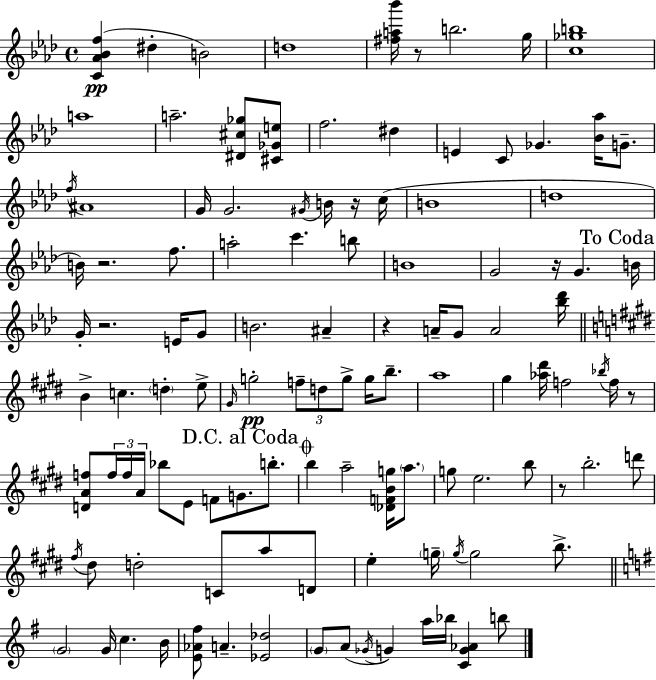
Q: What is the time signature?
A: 4/4